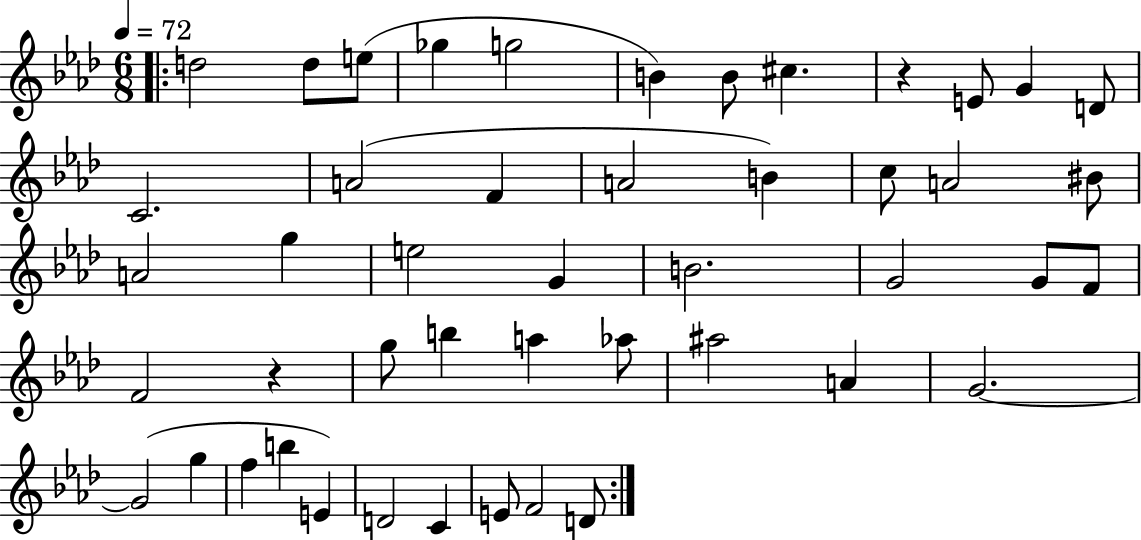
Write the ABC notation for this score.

X:1
T:
M:6/8
L:1/8
Q:1/4=72
K:Ab
|: =d4 =d (=e | _g2 =g4 | =B2) =B ^c3 | z2 =E G2 =D |
C6 | (=A4 F2 | =A4 =B2) | c =A4 ^B |
=A4 g2 | =e4 G2 | =B6 | G4 G F |
F4 z2 | g =b2 =a2 _a | ^a4 =A2 | G6- |
(G4 g2 | f2 =b2 =E2) | =D4 C2 | =E F4 =D :|